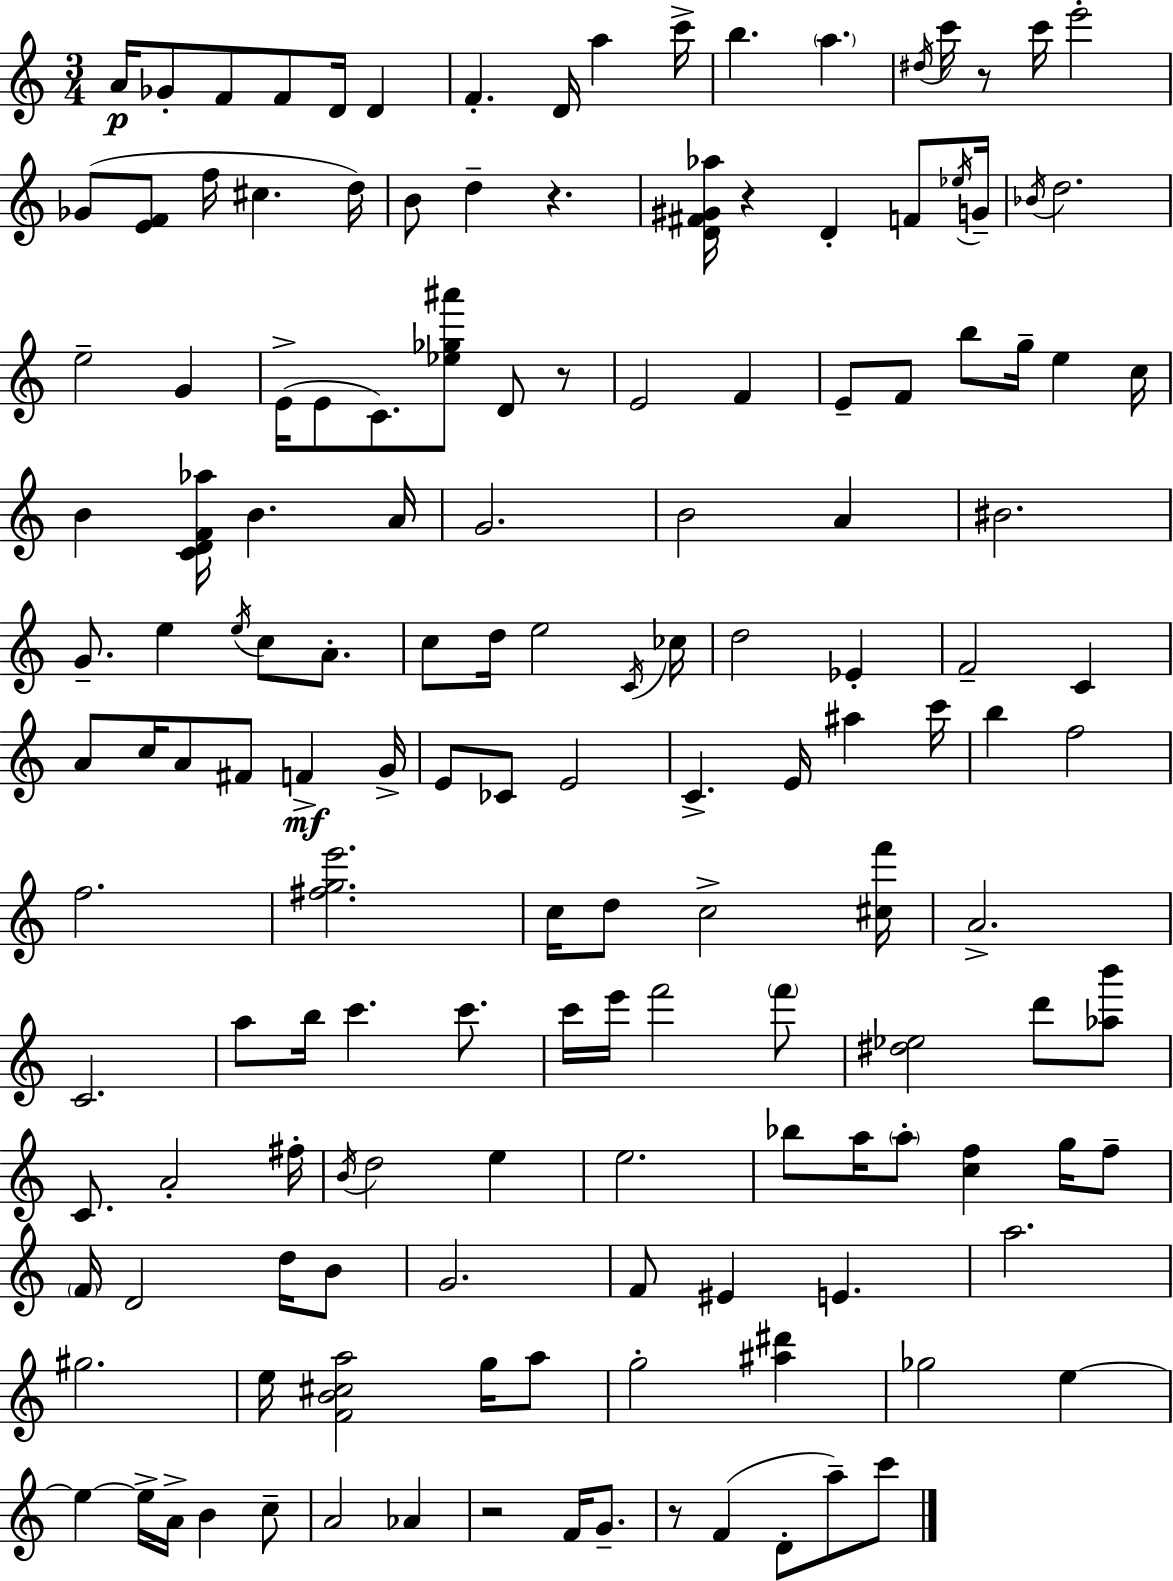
{
  \clef treble
  \numericTimeSignature
  \time 3/4
  \key c \major
  a'16\p ges'8-. f'8 f'8 d'16 d'4 | f'4.-. d'16 a''4 c'''16-> | b''4. \parenthesize a''4. | \acciaccatura { dis''16 } c'''16 r8 c'''16 e'''2-. | \break ges'8( <e' f'>8 f''16 cis''4. d''16) | b'8 d''4-- r4. | <d' fis' gis' aes''>16 r4 d'4-. f'8 \acciaccatura { ees''16 } g'16-- | \acciaccatura { bes'16 } d''2. | \break e''2-- g'4 | e'16->( e'8 c'8.) <ees'' ges'' ais'''>8 d'8 r8 | e'2 f'4 | e'8-- f'8 b''8 g''16-- e''4 c''16 | \break b'4 <c' d' f' aes''>16 b'4. a'16 | g'2. | b'2 a'4 | bis'2. | \break g'8.-- e''4 \acciaccatura { e''16 } c''8 a'8.-. | c''8 d''16 e''2 \acciaccatura { c'16 } ces''16 | d''2 ees'4-. | f'2-- c'4 | \break a'8 c''16 a'8 fis'8 f'4->\mf g'16-> | e'8 ces'8 e'2 | c'4.-> e'16 ais''4 c'''16 | b''4 f''2 | \break f''2. | <fis'' g'' e'''>2. | c''16 d''8 c''2-> <cis'' f'''>16 | a'2.-> | \break c'2. | a''8 b''16 c'''4. c'''8. | c'''16 e'''16 f'''2 \parenthesize f'''8 | <dis'' ees''>2 d'''8 <aes'' b'''>8 | \break c'8. a'2-. fis''16-. | \acciaccatura { b'16 } d''2 e''4 | e''2. | bes''8 a''16 \parenthesize a''8-. <c'' f''>4 g''16 f''8-- | \break \parenthesize f'16 d'2 d''16 b'8 | g'2. | f'8 eis'4 e'4. | a''2. | \break gis''2. | e''16 <f' b' cis'' a''>2 g''16 a''8 | g''2-. <ais'' dis'''>4 | ges''2 e''4~ | \break e''4~ e''16-> a'16-> b'4 c''8-- | a'2 aes'4 | r2 f'16 g'8.-- | r8 f'4( d'8-. a''8--) c'''8 | \break \bar "|."
}